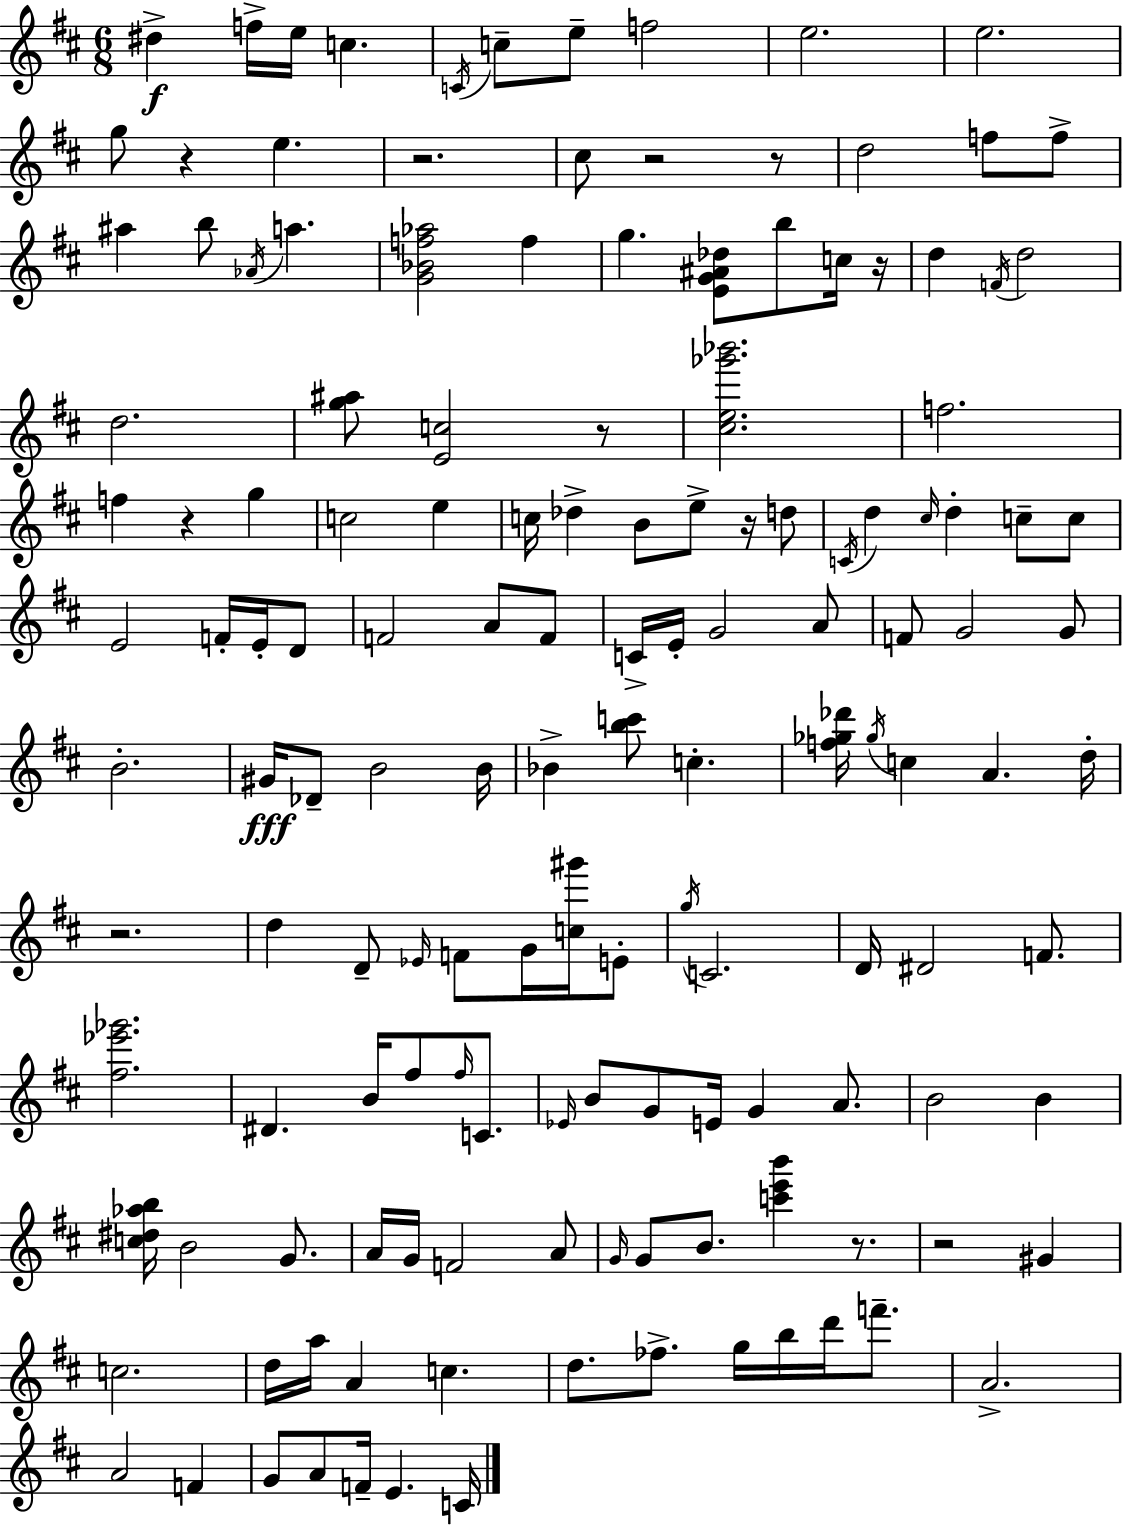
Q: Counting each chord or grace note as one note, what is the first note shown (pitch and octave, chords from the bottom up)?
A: D#5